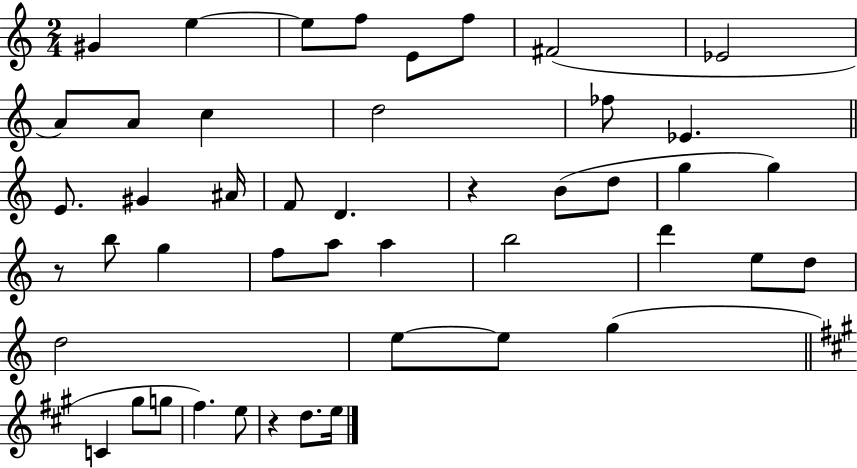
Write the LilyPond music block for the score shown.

{
  \clef treble
  \numericTimeSignature
  \time 2/4
  \key c \major
  gis'4 e''4~ | e''8 f''8 e'8 f''8 | fis'2( | ees'2 | \break a'8) a'8 c''4 | d''2 | fes''8 ees'4. | \bar "||" \break \key a \minor e'8. gis'4 ais'16 | f'8 d'4. | r4 b'8( d''8 | g''4 g''4) | \break r8 b''8 g''4 | f''8 a''8 a''4 | b''2 | d'''4 e''8 d''8 | \break d''2 | e''8~ e''8 g''4( | \bar "||" \break \key a \major c'4 gis''8 g''8 | fis''4.) e''8 | r4 d''8. e''16 | \bar "|."
}